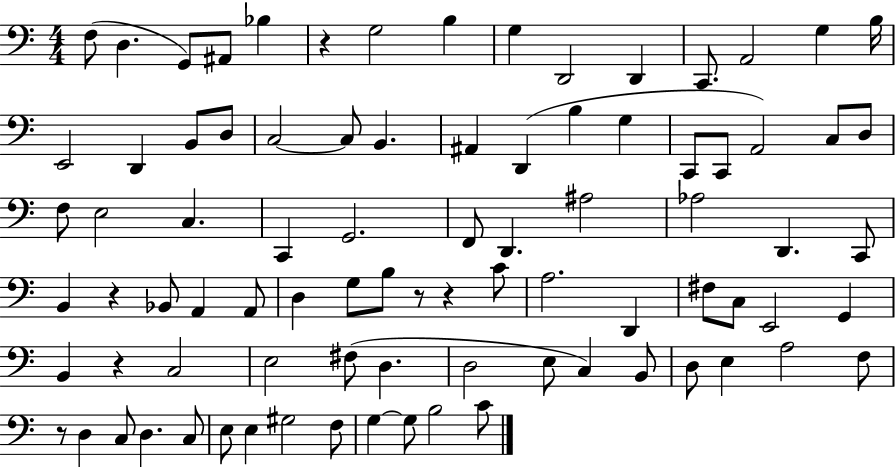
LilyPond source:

{
  \clef bass
  \numericTimeSignature
  \time 4/4
  \key c \major
  f8( d4. g,8) ais,8 bes4 | r4 g2 b4 | g4 d,2 d,4 | c,8. a,2 g4 b16 | \break e,2 d,4 b,8 d8 | c2~ c8 b,4. | ais,4 d,4( b4 g4 | c,8 c,8 a,2) c8 d8 | \break f8 e2 c4. | c,4 g,2. | f,8 d,4. ais2 | aes2 d,4. c,8 | \break b,4 r4 bes,8 a,4 a,8 | d4 g8 b8 r8 r4 c'8 | a2. d,4 | fis8 c8 e,2 g,4 | \break b,4 r4 c2 | e2 fis8( d4. | d2 e8 c4) b,8 | d8 e4 a2 f8 | \break r8 d4 c8 d4. c8 | e8 e4 gis2 f8 | g4~ g8 b2 c'8 | \bar "|."
}